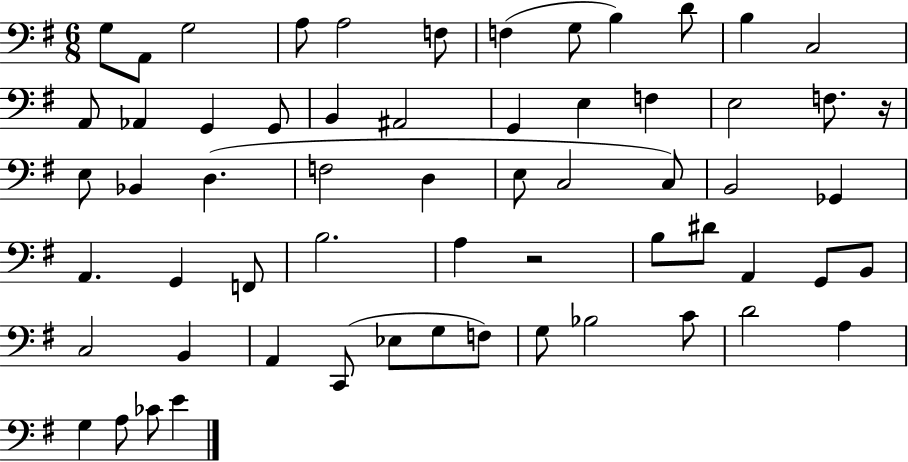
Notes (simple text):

G3/e A2/e G3/h A3/e A3/h F3/e F3/q G3/e B3/q D4/e B3/q C3/h A2/e Ab2/q G2/q G2/e B2/q A#2/h G2/q E3/q F3/q E3/h F3/e. R/s E3/e Bb2/q D3/q. F3/h D3/q E3/e C3/h C3/e B2/h Gb2/q A2/q. G2/q F2/e B3/h. A3/q R/h B3/e D#4/e A2/q G2/e B2/e C3/h B2/q A2/q C2/e Eb3/e G3/e F3/e G3/e Bb3/h C4/e D4/h A3/q G3/q A3/e Cb4/e E4/q